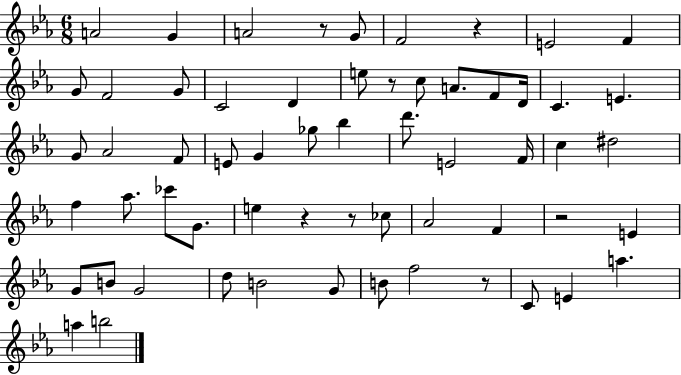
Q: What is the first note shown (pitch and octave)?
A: A4